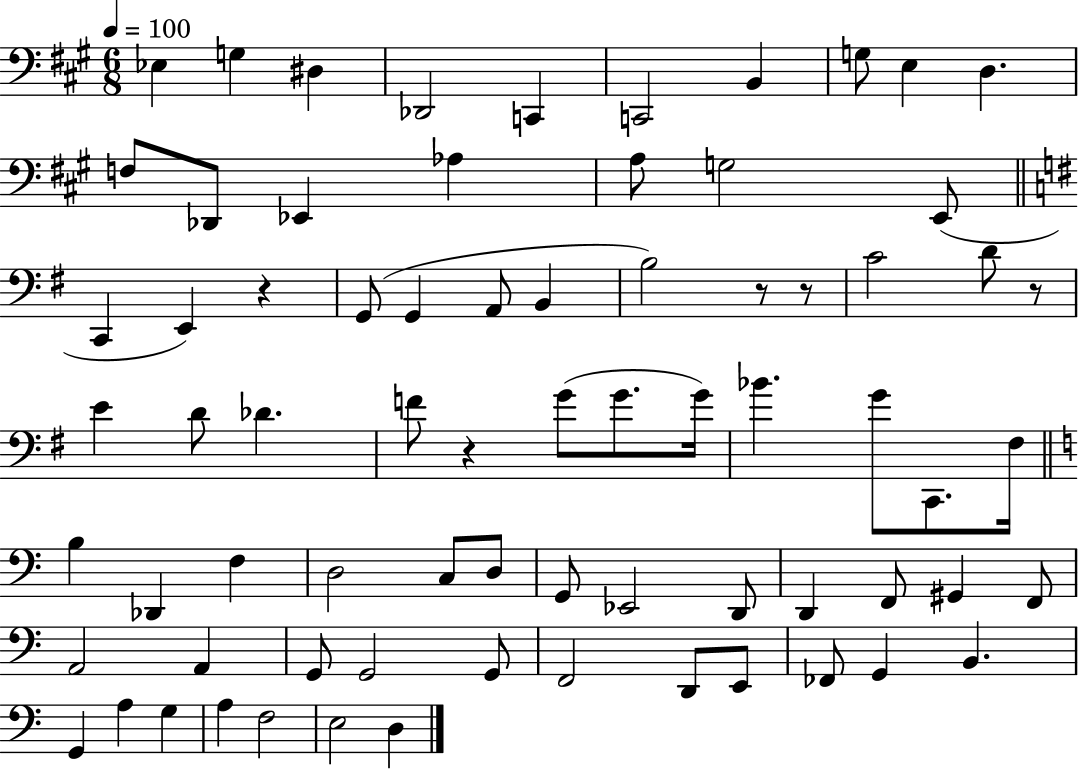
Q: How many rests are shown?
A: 5